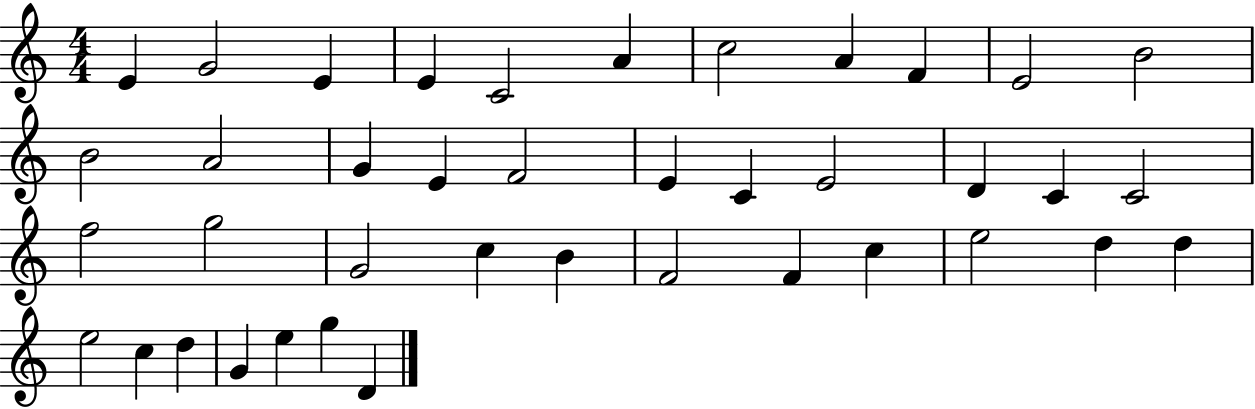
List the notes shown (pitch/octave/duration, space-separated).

E4/q G4/h E4/q E4/q C4/h A4/q C5/h A4/q F4/q E4/h B4/h B4/h A4/h G4/q E4/q F4/h E4/q C4/q E4/h D4/q C4/q C4/h F5/h G5/h G4/h C5/q B4/q F4/h F4/q C5/q E5/h D5/q D5/q E5/h C5/q D5/q G4/q E5/q G5/q D4/q